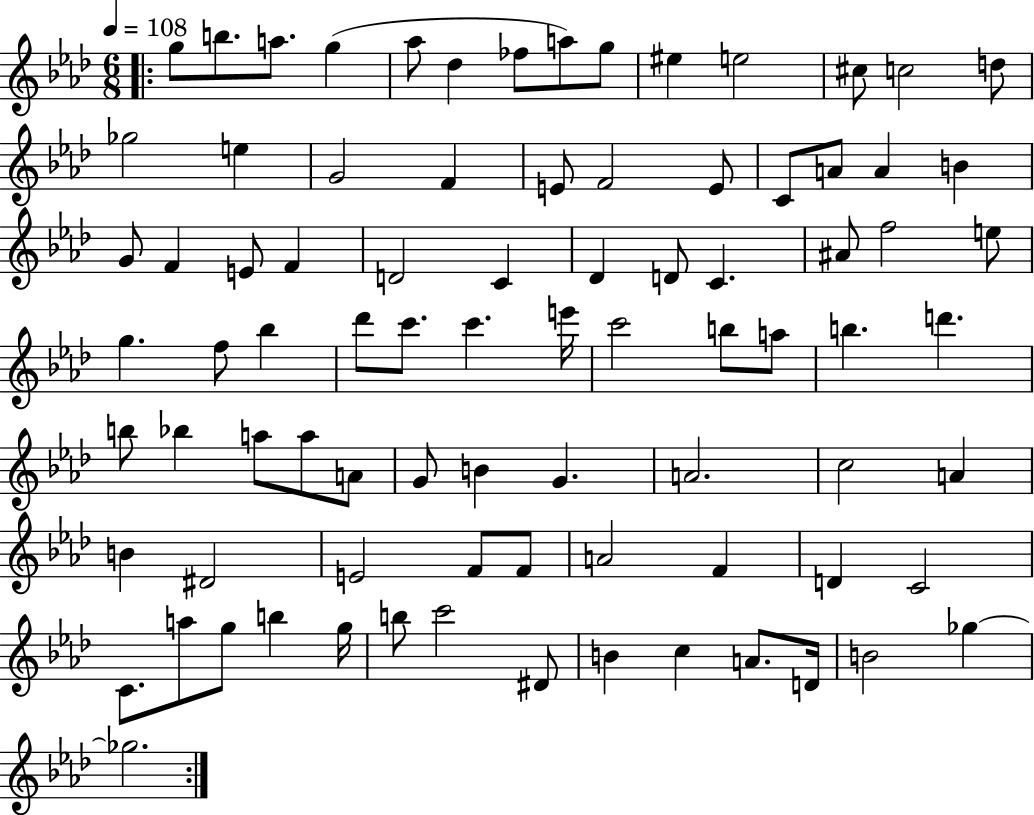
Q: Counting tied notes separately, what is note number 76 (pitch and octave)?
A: C6